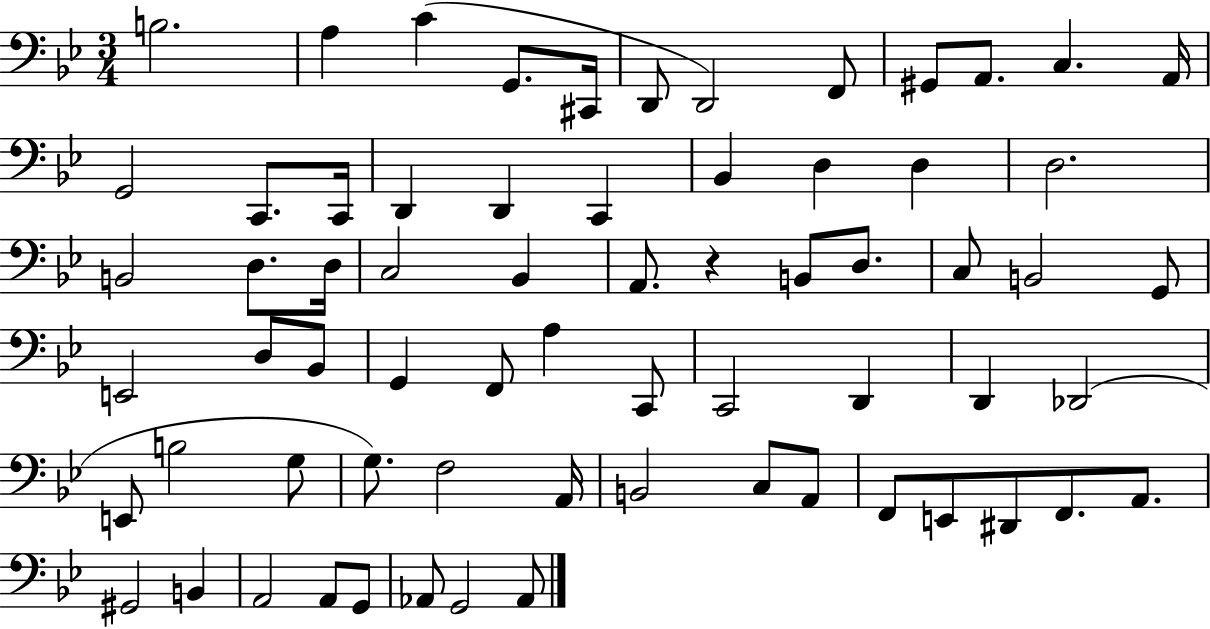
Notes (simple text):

B3/h. A3/q C4/q G2/e. C#2/s D2/e D2/h F2/e G#2/e A2/e. C3/q. A2/s G2/h C2/e. C2/s D2/q D2/q C2/q Bb2/q D3/q D3/q D3/h. B2/h D3/e. D3/s C3/h Bb2/q A2/e. R/q B2/e D3/e. C3/e B2/h G2/e E2/h D3/e Bb2/e G2/q F2/e A3/q C2/e C2/h D2/q D2/q Db2/h E2/e B3/h G3/e G3/e. F3/h A2/s B2/h C3/e A2/e F2/e E2/e D#2/e F2/e. A2/e. G#2/h B2/q A2/h A2/e G2/e Ab2/e G2/h Ab2/e